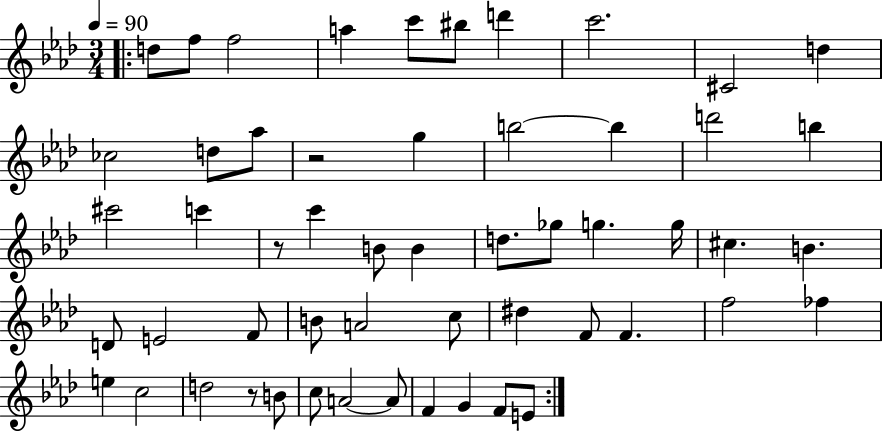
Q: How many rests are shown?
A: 3